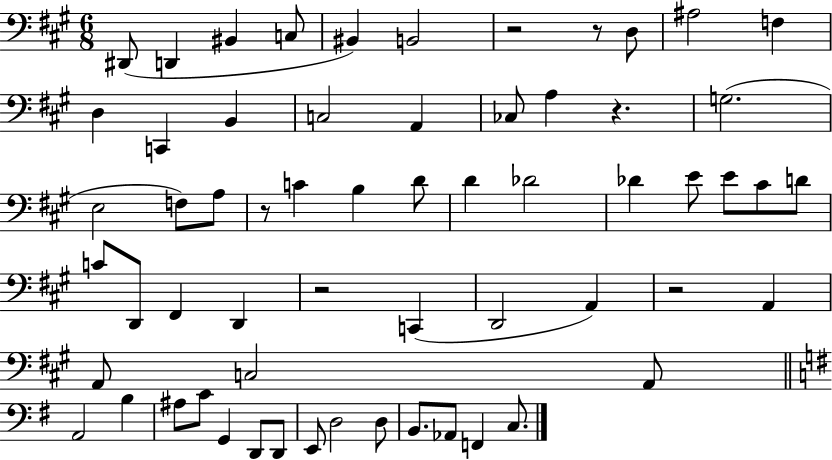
{
  \clef bass
  \numericTimeSignature
  \time 6/8
  \key a \major
  dis,8( d,4 bis,4 c8 | bis,4) b,2 | r2 r8 d8 | ais2 f4 | \break d4 c,4 b,4 | c2 a,4 | ces8 a4 r4. | g2.( | \break e2 f8) a8 | r8 c'4 b4 d'8 | d'4 des'2 | des'4 e'8 e'8 cis'8 d'8 | \break c'8 d,8 fis,4 d,4 | r2 c,4( | d,2 a,4) | r2 a,4 | \break a,8 c2 a,8 | \bar "||" \break \key g \major a,2 b4 | ais8 c'8 g,4 d,8 d,8 | e,8 d2 d8 | b,8. aes,8 f,4 c8. | \break \bar "|."
}